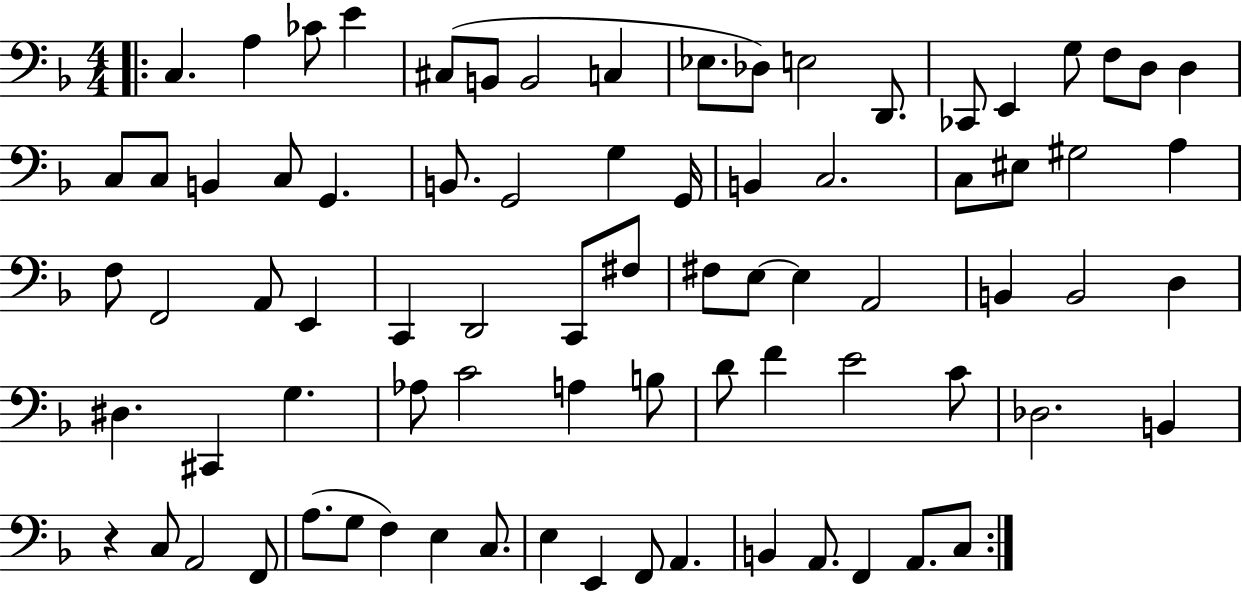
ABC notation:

X:1
T:
M:4/4
L:1/8
K:F clef=bass
|: C,3 A,2 _C E2 | (^C, =B,, =B,,4 =C,2 | _E,3/2 _D,) =E,4 =D,,3/2 | _C,, E,,2 G, F, D, D,2 |
C, C, =B,,2 C, G,,3 | =B,,3/2 G,,4 G,2 G,,/2 | =B,,2 C,6 | C, ^E, ^G,4 A,2 |
F, F,,4 A,, E,,2 | C,,2 D,,4 C,, ^F, | ^F, E,- E,2 A,,4 | =B,,2 =B,,4 D,2 |
^D,3 ^C,,2 G,3 | _A, C4 =A,2 =B, | D F2 E4 C | _D,6 =B,,2 |
z2 C, A,,4 F,, | (A,3/2 G, F,2) E,2 C,3/2 | E,2 E,,2 F,, A,,3 | =B,,2 A,,3/2 F,,2 A,,3/2 C, :|